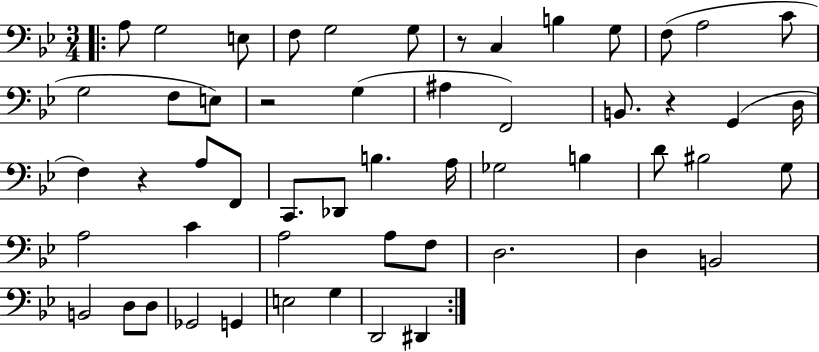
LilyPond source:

{
  \clef bass
  \numericTimeSignature
  \time 3/4
  \key bes \major
  \repeat volta 2 { \bar ".|:" a8 g2 e8 | f8 g2 g8 | r8 c4 b4 g8 | f8( a2 c'8 | \break g2 f8 e8) | r2 g4( | ais4 f,2) | b,8. r4 g,4( d16 | \break f4) r4 a8 f,8 | c,8. des,8 b4. a16 | ges2 b4 | d'8 bis2 g8 | \break a2 c'4 | a2 a8 f8 | d2. | d4 b,2 | \break b,2 d8 d8 | ges,2 g,4 | e2 g4 | d,2 dis,4 | \break }
}